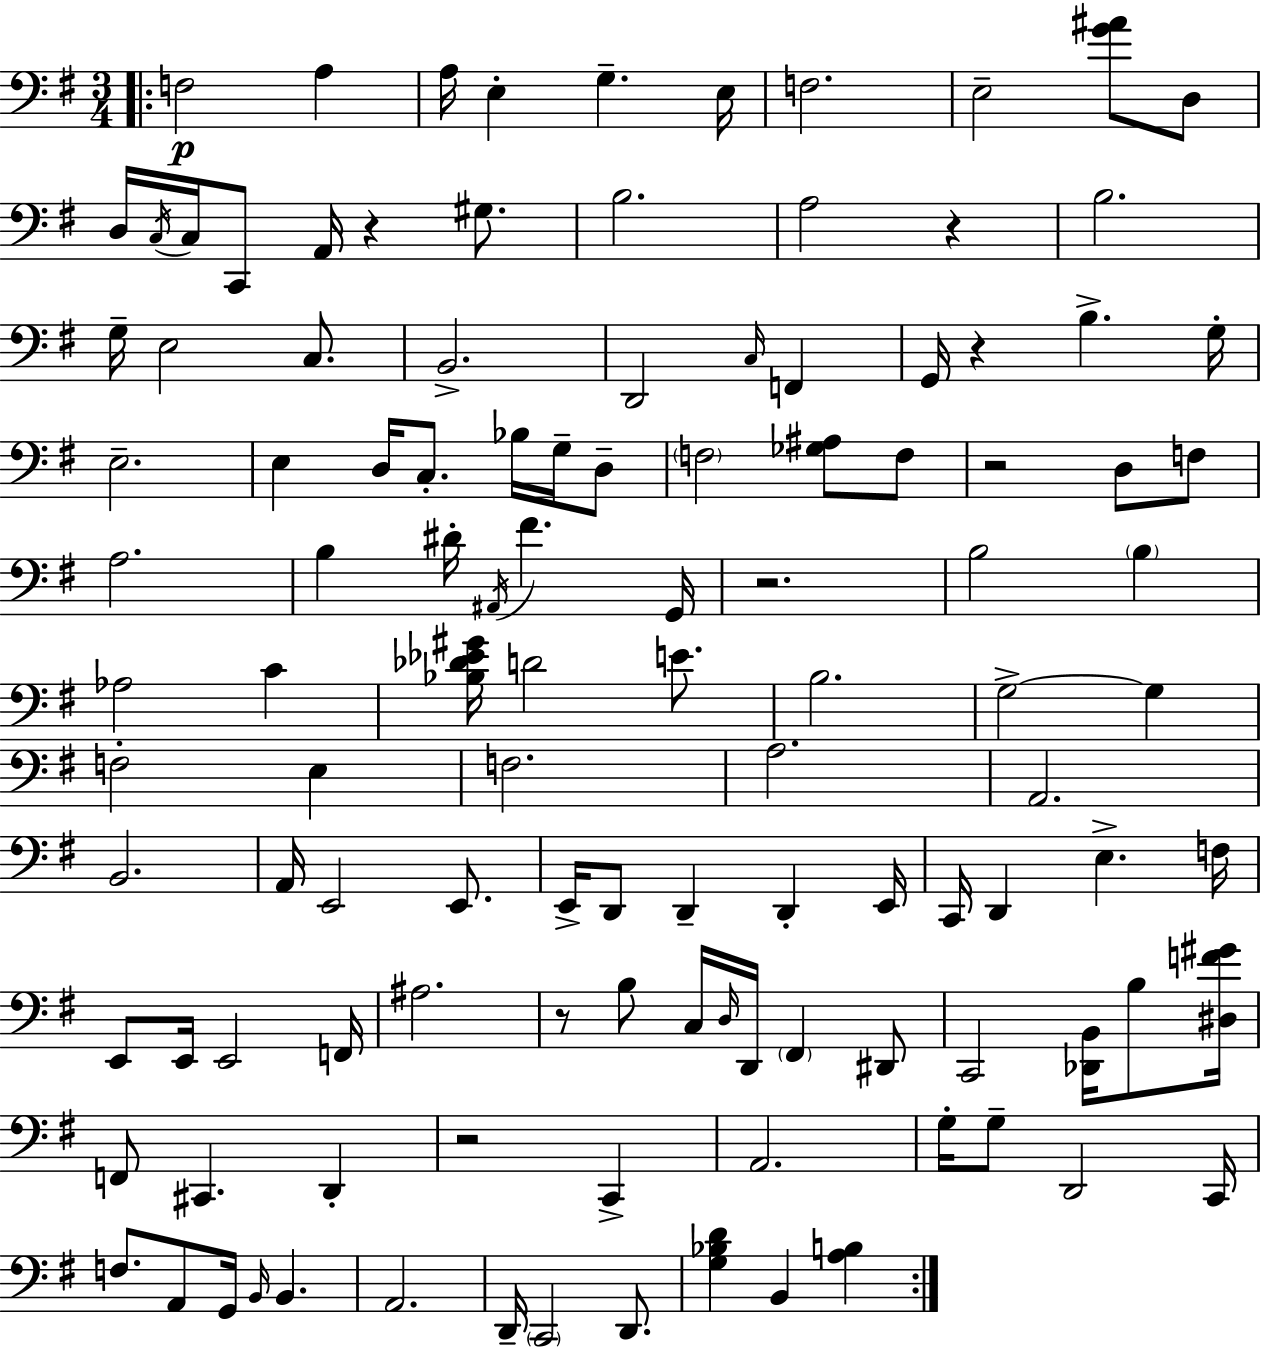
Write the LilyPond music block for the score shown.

{
  \clef bass
  \numericTimeSignature
  \time 3/4
  \key g \major
  \repeat volta 2 { \bar ".|:" f2\p a4 | a16 e4-. g4.-- e16 | f2. | e2-- <g' ais'>8 d8 | \break d16 \acciaccatura { c16 } c16 c,8 a,16 r4 gis8. | b2. | a2 r4 | b2. | \break g16-- e2 c8. | b,2.-> | d,2 \grace { c16 } f,4 | g,16 r4 b4.-> g16-. | \break e2.-- | e4 d16 c8.-. bes16 g16-- d8-- | \parenthesize f2 <ges ais>8 f8 | r2 d8 f8 | \break a2. | b4 dis'16-. \acciaccatura { ais,16 } fis'4. g,16 | r2. | b2 \parenthesize b4 | \break aes2 c'4 | <bes des' ees' gis'>16 d'2 e'8. | b2. | g2->~ g4 | \break f2-. e4 | f2. | a2. | a,2. | \break b,2. | a,16 e,2 e,8. | e,16-> d,8 d,4-- d,4-. e,16 | c,16 d,4 e4.-> f16 | \break e,8 e,16 e,2 f,16 | ais2. | r8 b8 c16 \grace { d16 } d,16 \parenthesize fis,4 dis,8 | c,2 <des, b,>16 b8 <dis f' gis'>16 | \break f,8 cis,4. d,4-. | r2 c,4-> | a,2. | g16-. g8-- d,2 c,16 | \break f8. a,8 g,16 \grace { b,16 } b,4. | a,2. | d,16-- \parenthesize c,2 d,8. | <g bes d'>4 b,4 <a b>4 | \break }
}